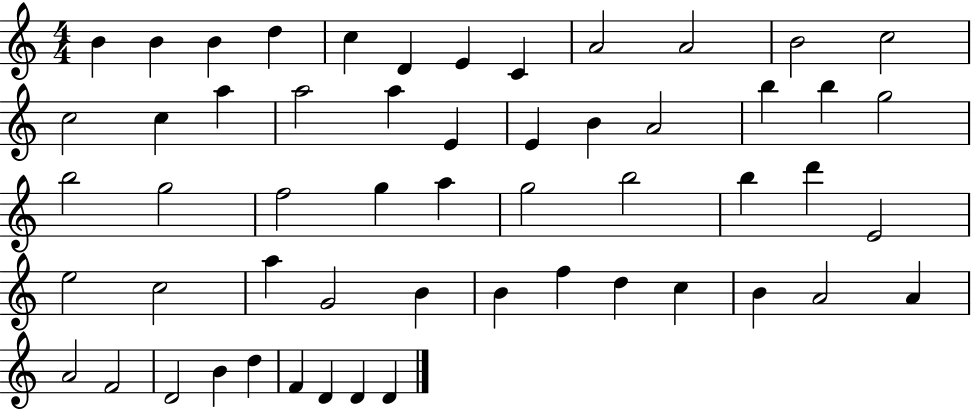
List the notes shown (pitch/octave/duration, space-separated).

B4/q B4/q B4/q D5/q C5/q D4/q E4/q C4/q A4/h A4/h B4/h C5/h C5/h C5/q A5/q A5/h A5/q E4/q E4/q B4/q A4/h B5/q B5/q G5/h B5/h G5/h F5/h G5/q A5/q G5/h B5/h B5/q D6/q E4/h E5/h C5/h A5/q G4/h B4/q B4/q F5/q D5/q C5/q B4/q A4/h A4/q A4/h F4/h D4/h B4/q D5/q F4/q D4/q D4/q D4/q